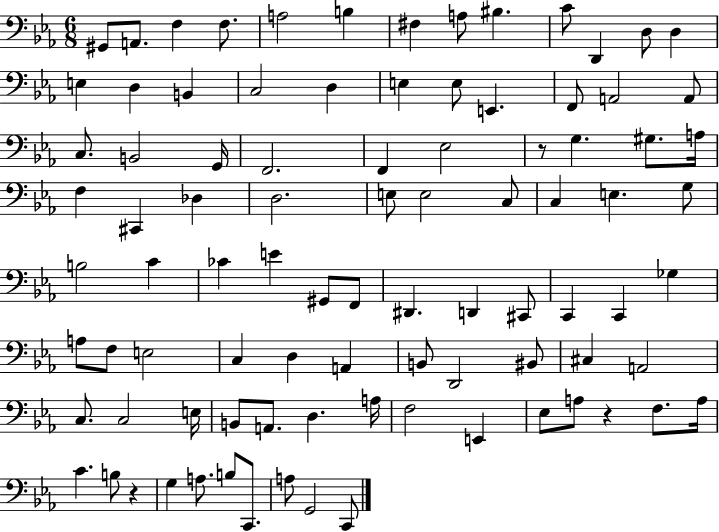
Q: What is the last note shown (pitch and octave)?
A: C2